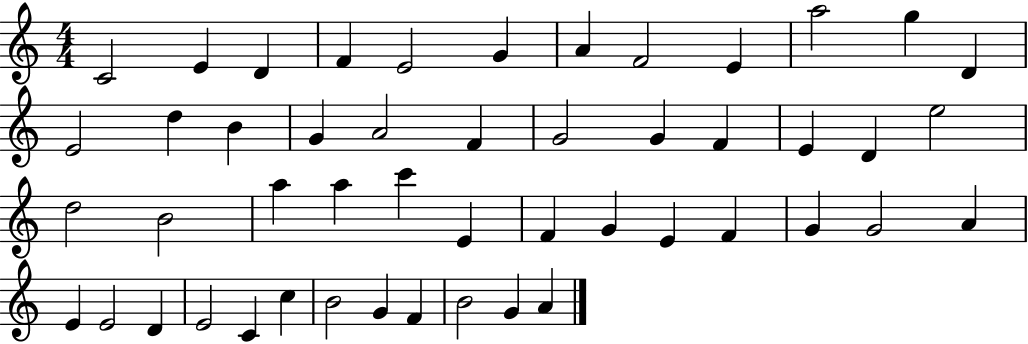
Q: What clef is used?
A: treble